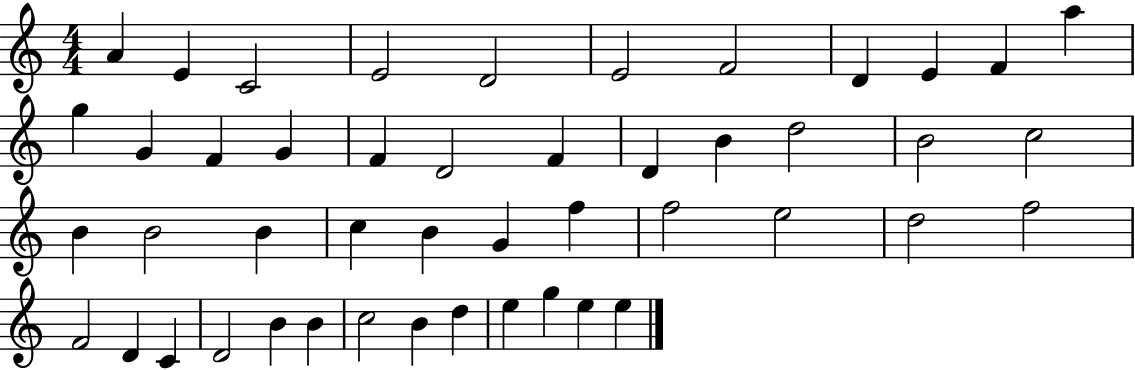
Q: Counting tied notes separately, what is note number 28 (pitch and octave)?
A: B4